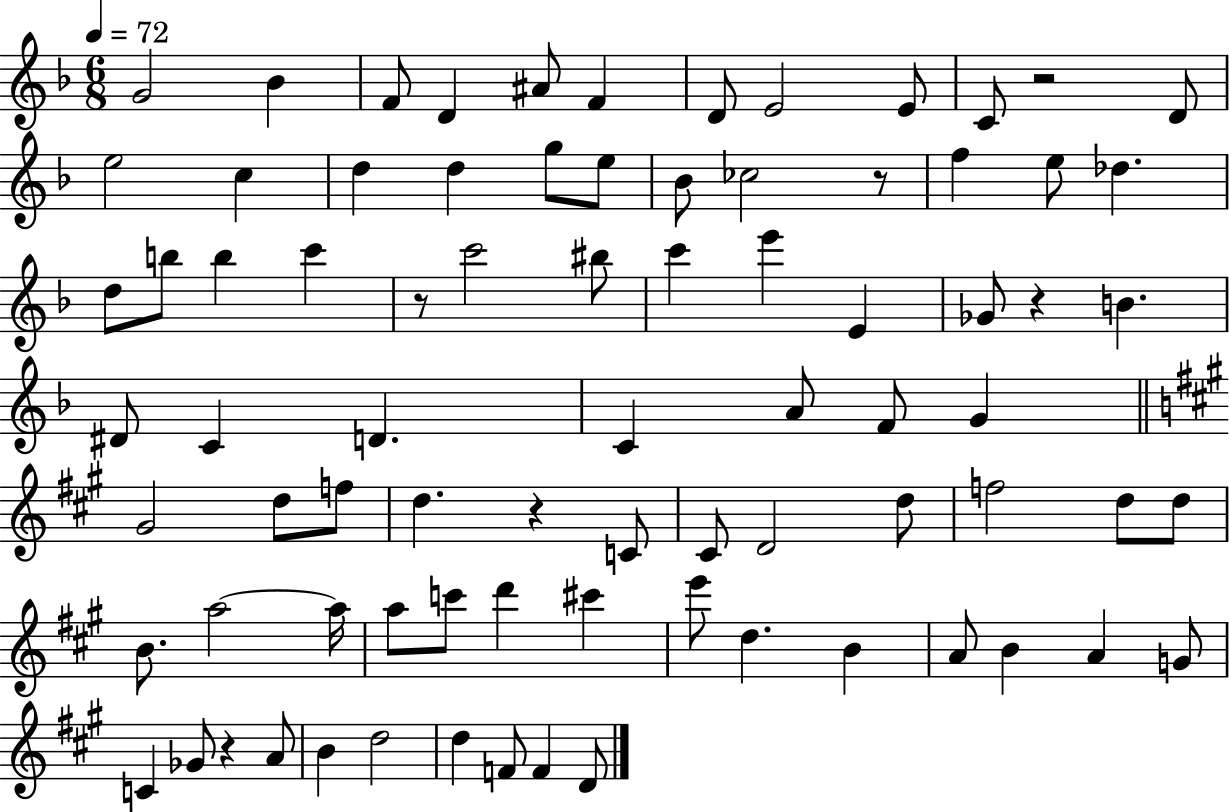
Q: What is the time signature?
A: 6/8